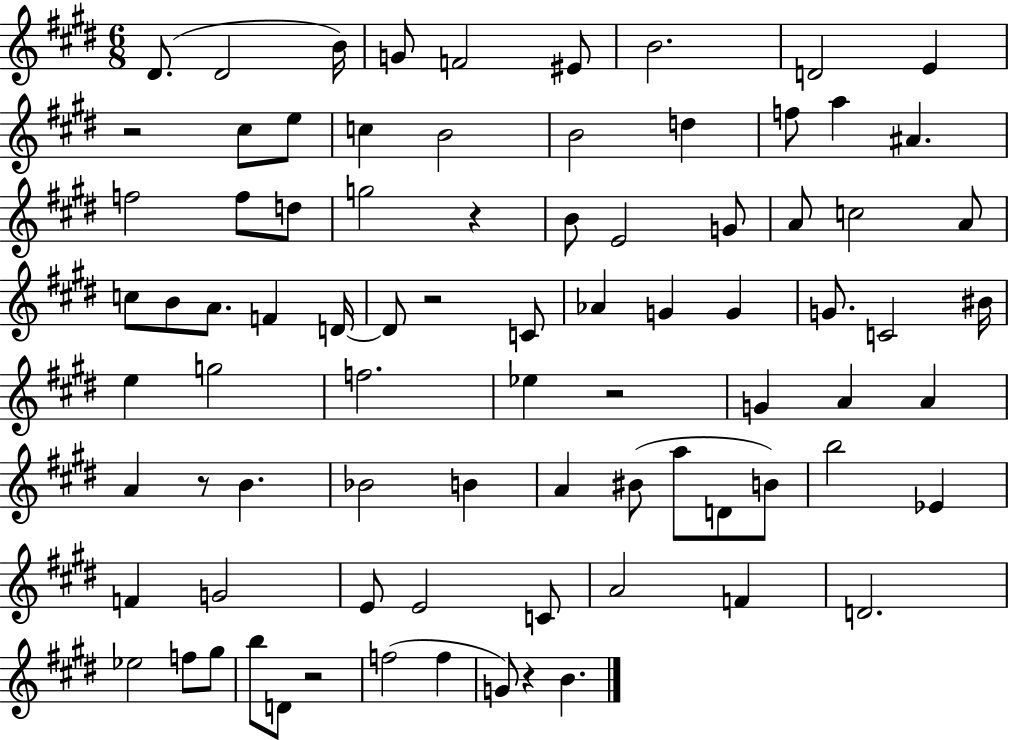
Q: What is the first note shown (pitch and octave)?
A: D#4